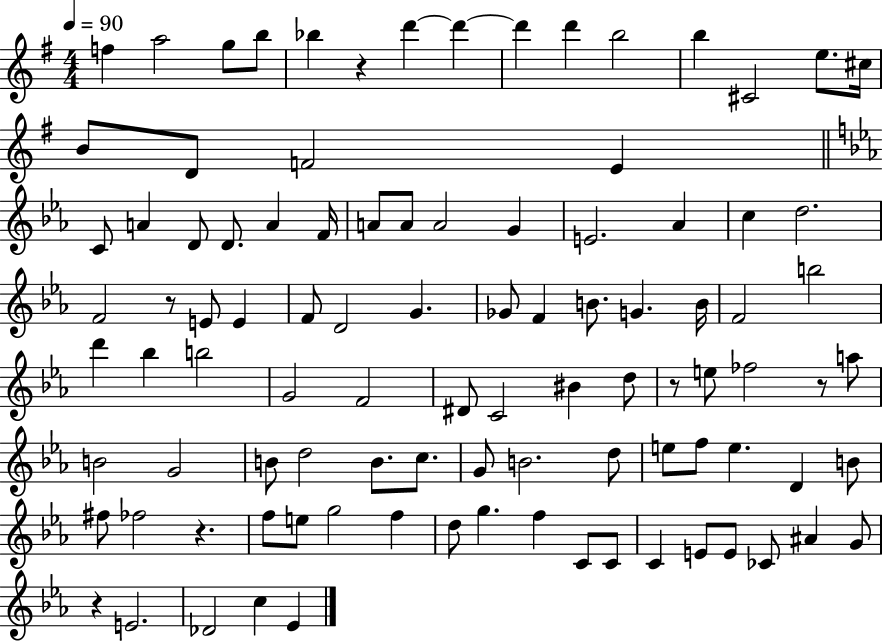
F5/q A5/h G5/e B5/e Bb5/q R/q D6/q D6/q D6/q D6/q B5/h B5/q C#4/h E5/e. C#5/s B4/e D4/e F4/h E4/q C4/e A4/q D4/e D4/e. A4/q F4/s A4/e A4/e A4/h G4/q E4/h. Ab4/q C5/q D5/h. F4/h R/e E4/e E4/q F4/e D4/h G4/q. Gb4/e F4/q B4/e. G4/q. B4/s F4/h B5/h D6/q Bb5/q B5/h G4/h F4/h D#4/e C4/h B#4/q D5/e R/e E5/e Fb5/h R/e A5/e B4/h G4/h B4/e D5/h B4/e. C5/e. G4/e B4/h. D5/e E5/e F5/e E5/q. D4/q B4/e F#5/e Fb5/h R/q. F5/e E5/e G5/h F5/q D5/e G5/q. F5/q C4/e C4/e C4/q E4/e E4/e Cb4/e A#4/q G4/e R/q E4/h. Db4/h C5/q Eb4/q